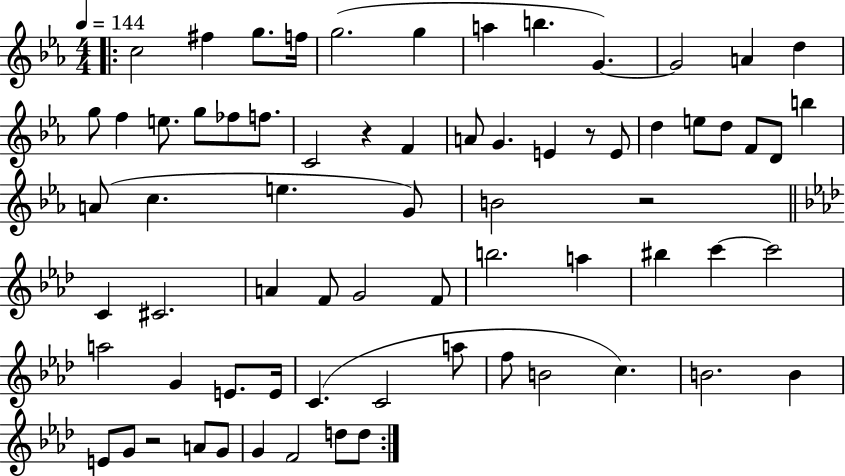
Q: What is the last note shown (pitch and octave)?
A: D5